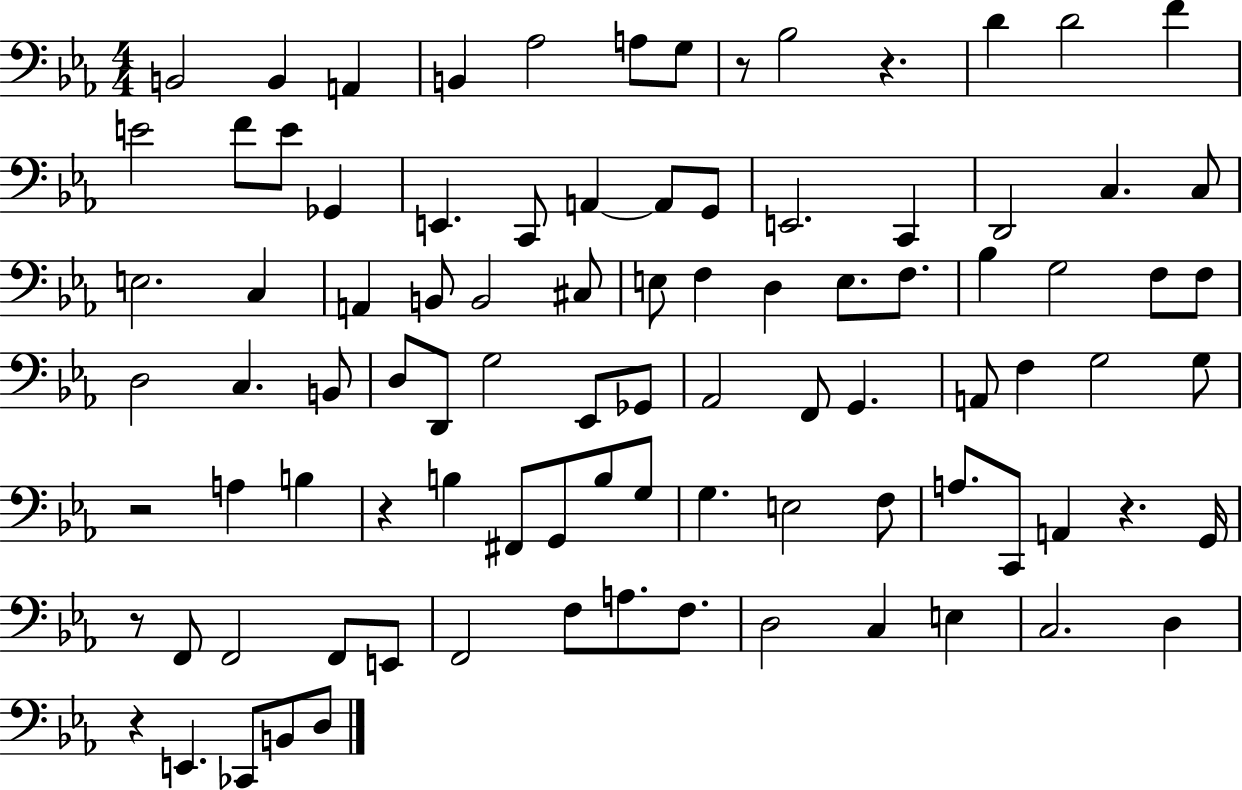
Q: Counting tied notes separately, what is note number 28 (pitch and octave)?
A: A2